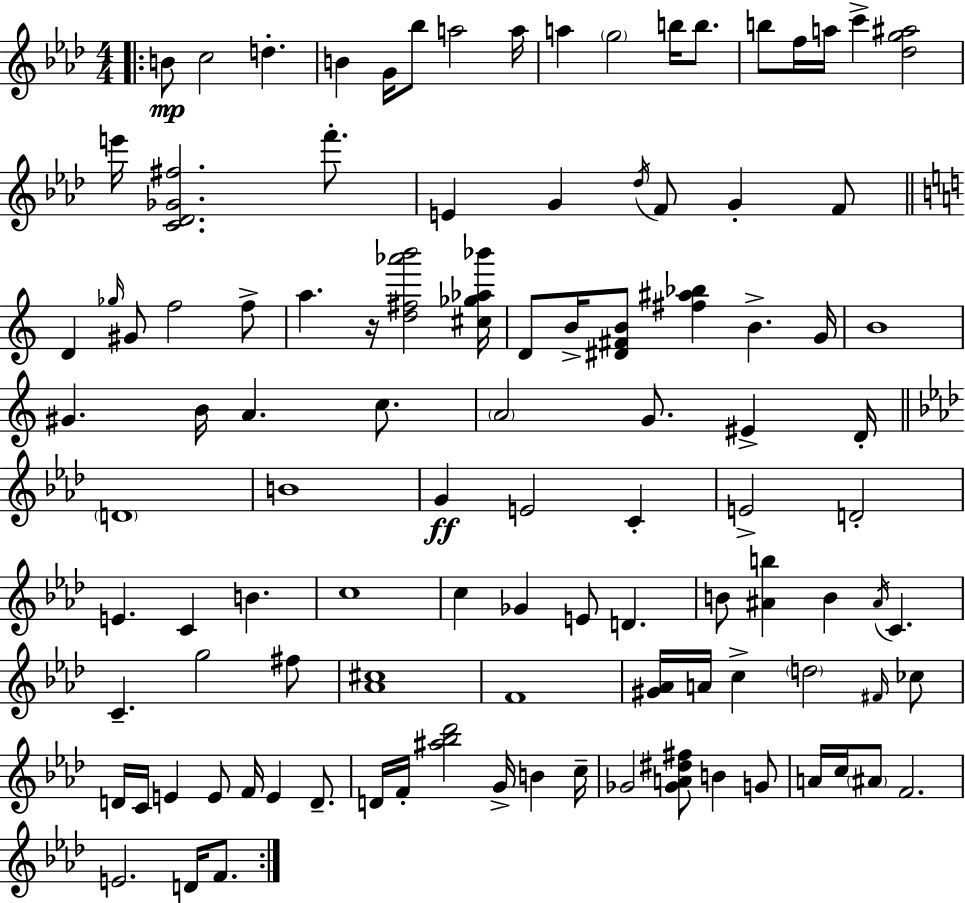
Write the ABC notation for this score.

X:1
T:
M:4/4
L:1/8
K:Fm
|: !mp!=B c4 .=d3 | =B2 G/2 _b =a4 =a/2 | =a2 g4 =b/2 =b3/2 | =b f/2 =a/2 !accent!c'2 [dg^a]4 |
=e'/2 [CD_G^f]6 .=f'3/2 | =E2 G2 {/d/2} F .G2 F ||
K:C
D2 {_g/2} ^G f4 !accent!f | a3 z/2 [d^f_a'b']4 [^c_g_a_b']/2 | D !accent!B/2 [^D^FB] [^f^a_b]2 !accent!=B3 G/2 | B8 |
^G3 B/2 A3 c3/2 | A4 G3/2 !accent!^E2 .D/2 ||
K:Fm
=D8 | =B8 | !ff!G2 =E4 .C2 | !accent!=E4 .=D4 |
=E3 C2 =B3 | c8 | c2 _G2 =E =D3 | =B [^A=b]2 =B2 {/^A/2} C3 |
!tenuto!C3 g4 ^f | [A^c]8 | F8 | [^GA]/2 =A/2 !accent!c2 =d4 {^F/2} _c |
=D/2 C/2 =E2 =E F/2 =E2 !tenuto!=D3/2 | =D/2 .F/2 [^ab_d']4 !accent!G/2 =B2 !tenuto!c/2 | _G4 [_G=A^d^f] =B2 =G | =A/2 c/2 ^A F6 |
=E6 =D/2 F3/2 :|